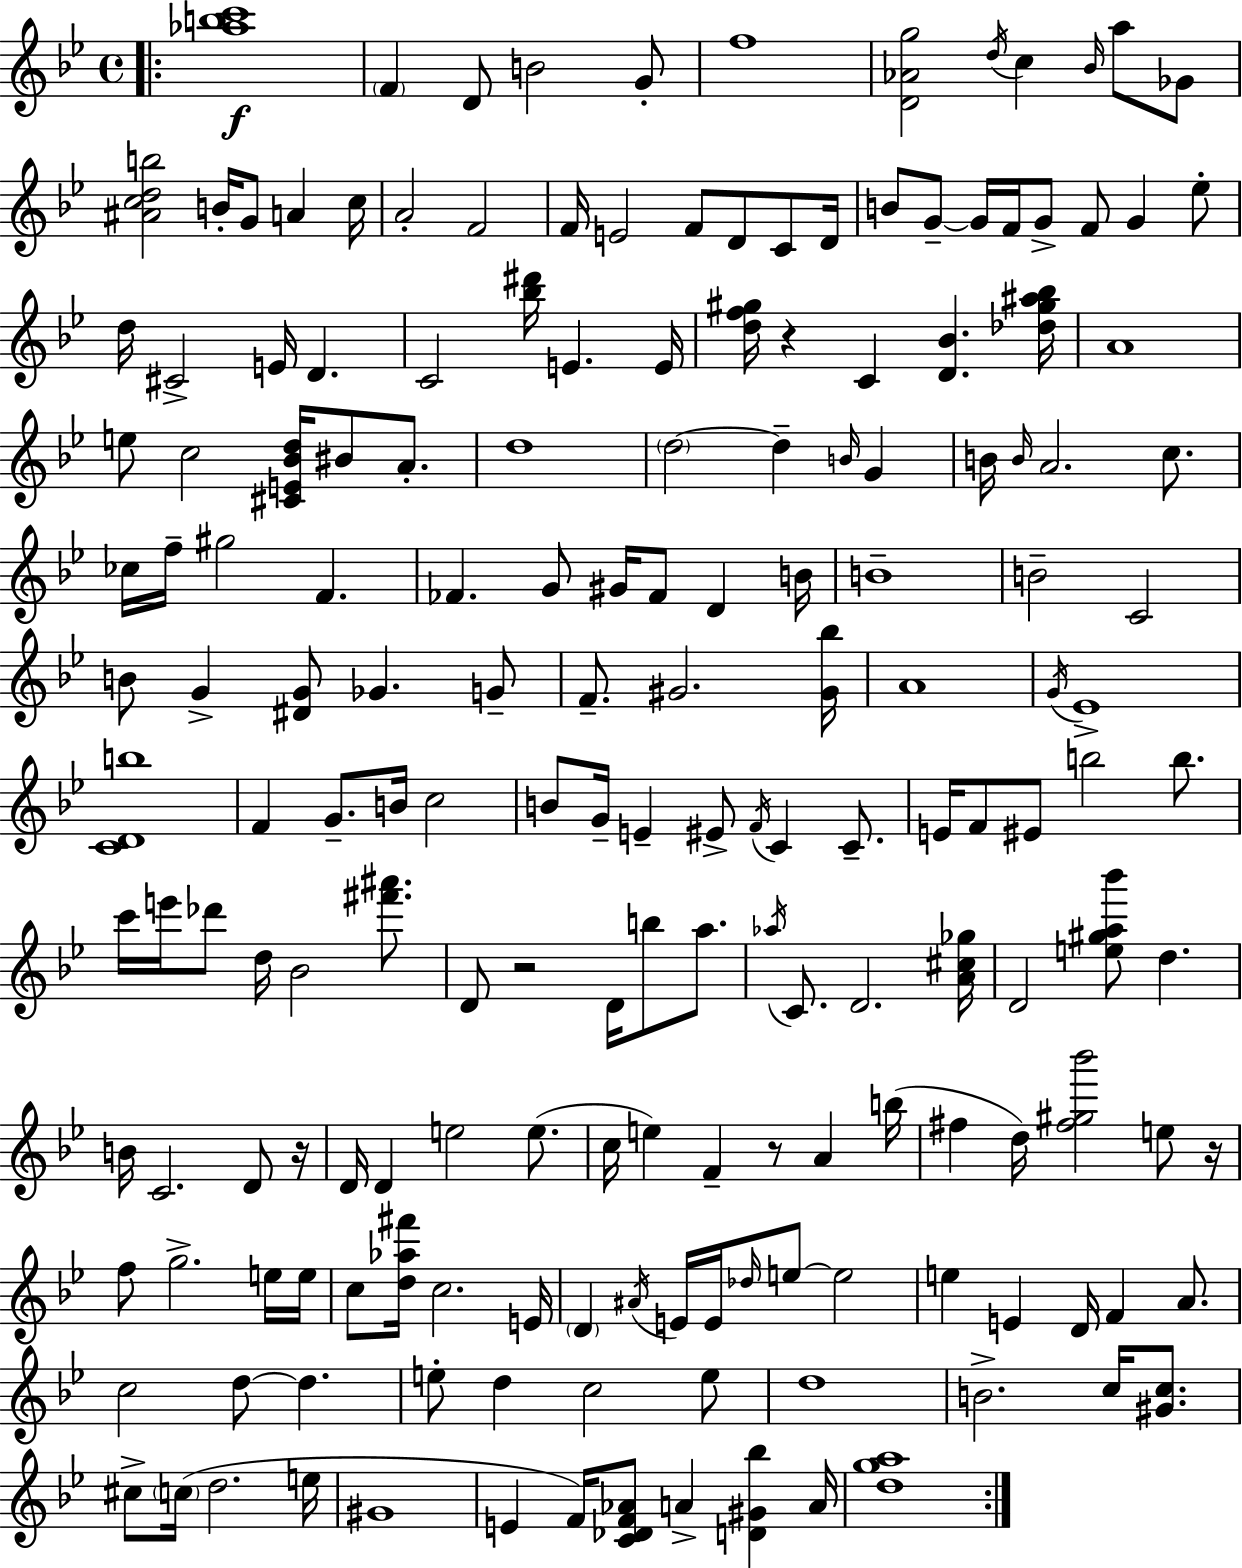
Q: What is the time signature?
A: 4/4